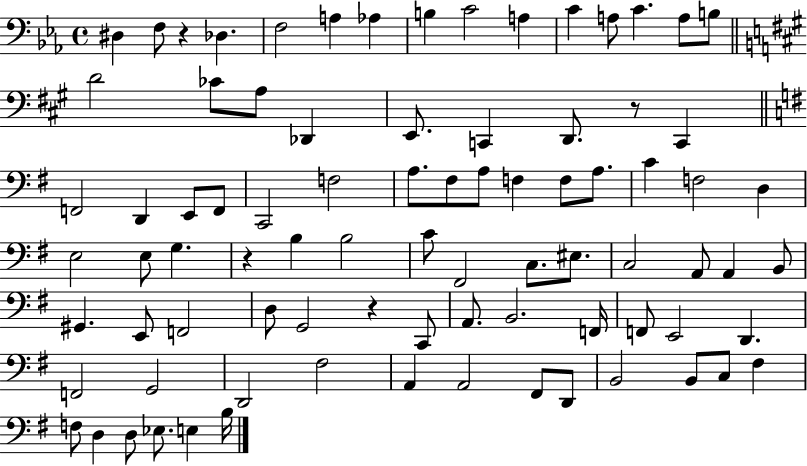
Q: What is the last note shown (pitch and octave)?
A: B3